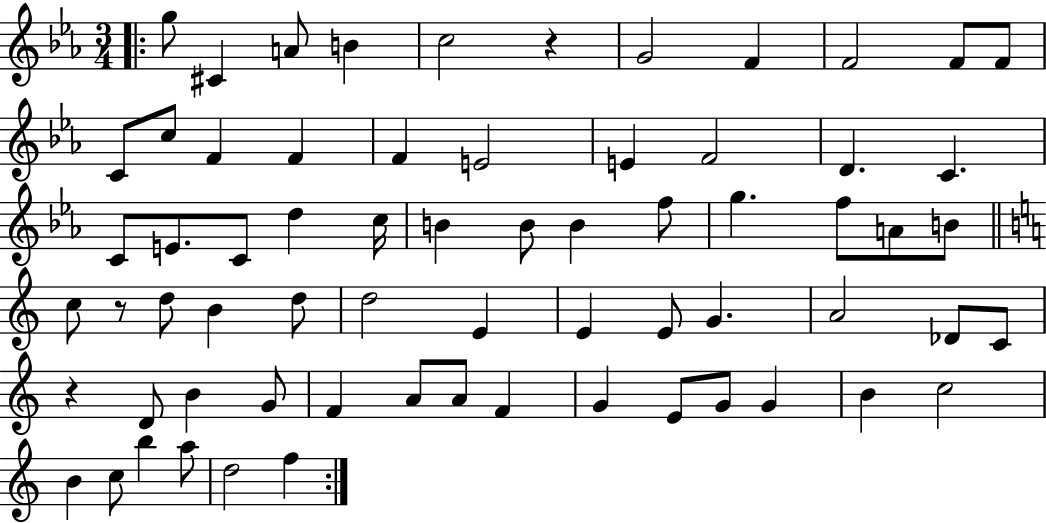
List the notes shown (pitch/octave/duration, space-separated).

G5/e C#4/q A4/e B4/q C5/h R/q G4/h F4/q F4/h F4/e F4/e C4/e C5/e F4/q F4/q F4/q E4/h E4/q F4/h D4/q. C4/q. C4/e E4/e. C4/e D5/q C5/s B4/q B4/e B4/q F5/e G5/q. F5/e A4/e B4/e C5/e R/e D5/e B4/q D5/e D5/h E4/q E4/q E4/e G4/q. A4/h Db4/e C4/e R/q D4/e B4/q G4/e F4/q A4/e A4/e F4/q G4/q E4/e G4/e G4/q B4/q C5/h B4/q C5/e B5/q A5/e D5/h F5/q